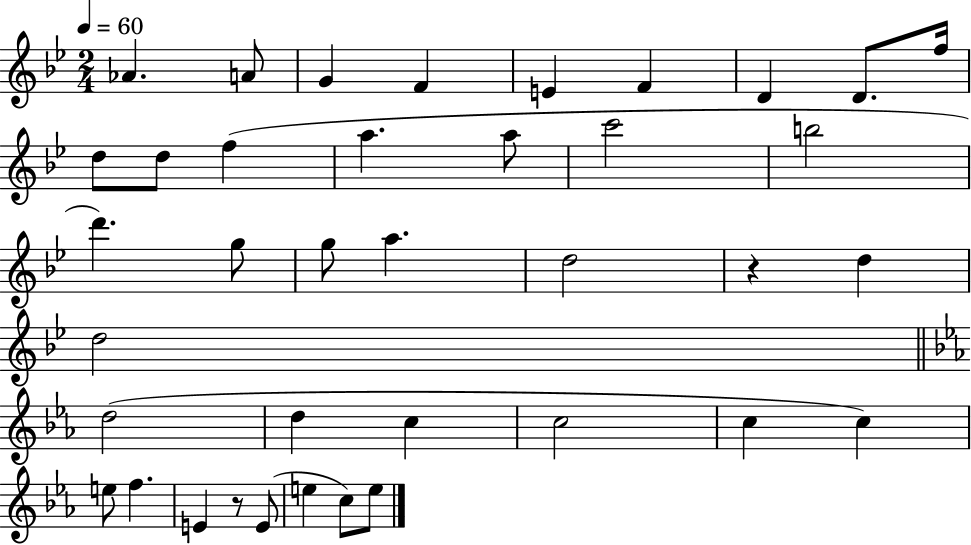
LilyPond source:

{
  \clef treble
  \numericTimeSignature
  \time 2/4
  \key bes \major
  \tempo 4 = 60
  aes'4. a'8 | g'4 f'4 | e'4 f'4 | d'4 d'8. f''16 | \break d''8 d''8 f''4( | a''4. a''8 | c'''2 | b''2 | \break d'''4.) g''8 | g''8 a''4. | d''2 | r4 d''4 | \break d''2 | \bar "||" \break \key c \minor d''2( | d''4 c''4 | c''2 | c''4 c''4) | \break e''8 f''4. | e'4 r8 e'8( | e''4 c''8) e''8 | \bar "|."
}